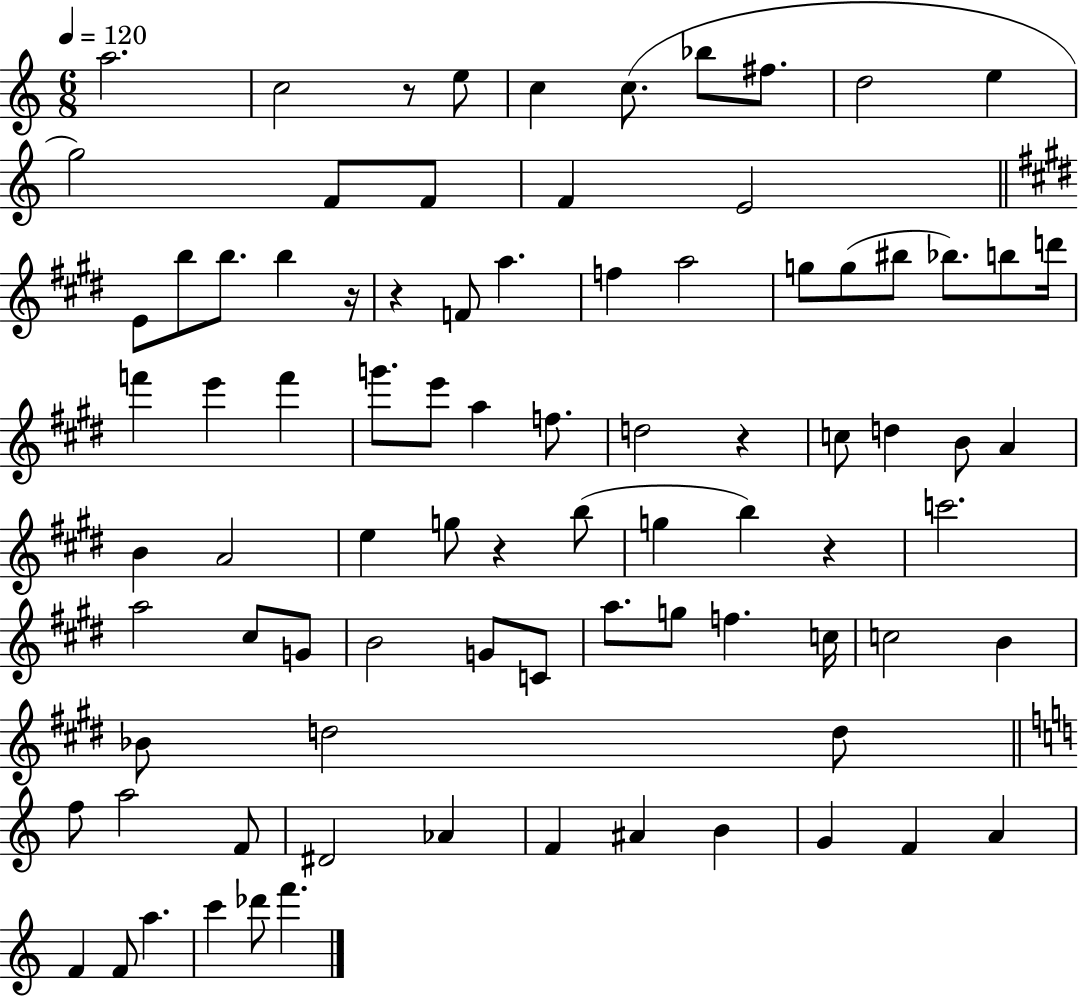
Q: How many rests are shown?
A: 6